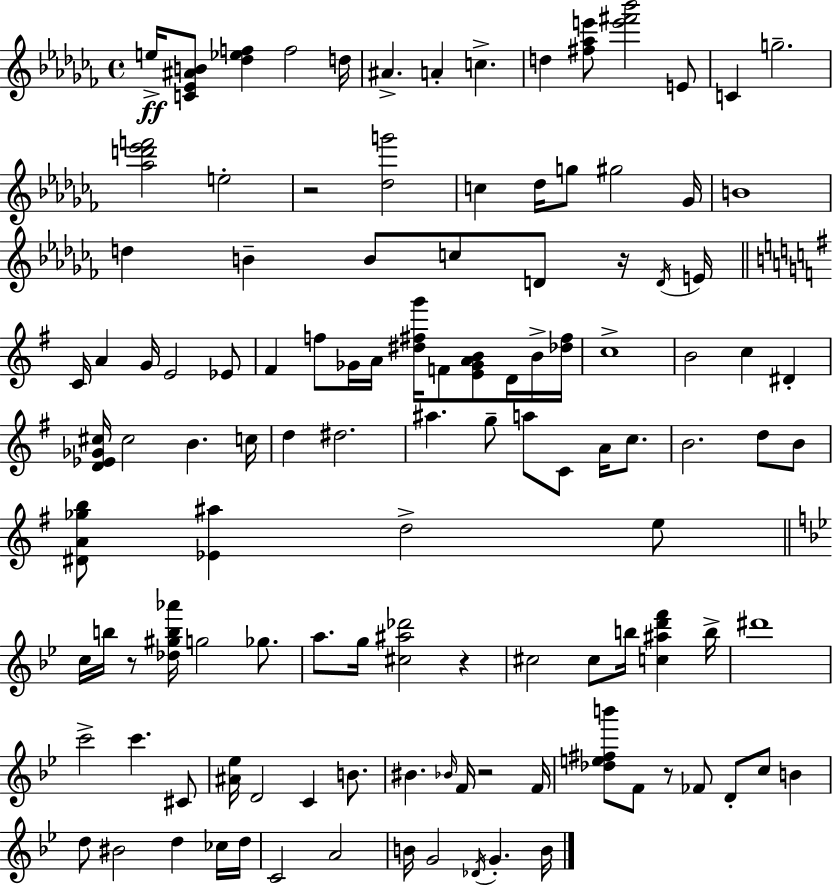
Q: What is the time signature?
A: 4/4